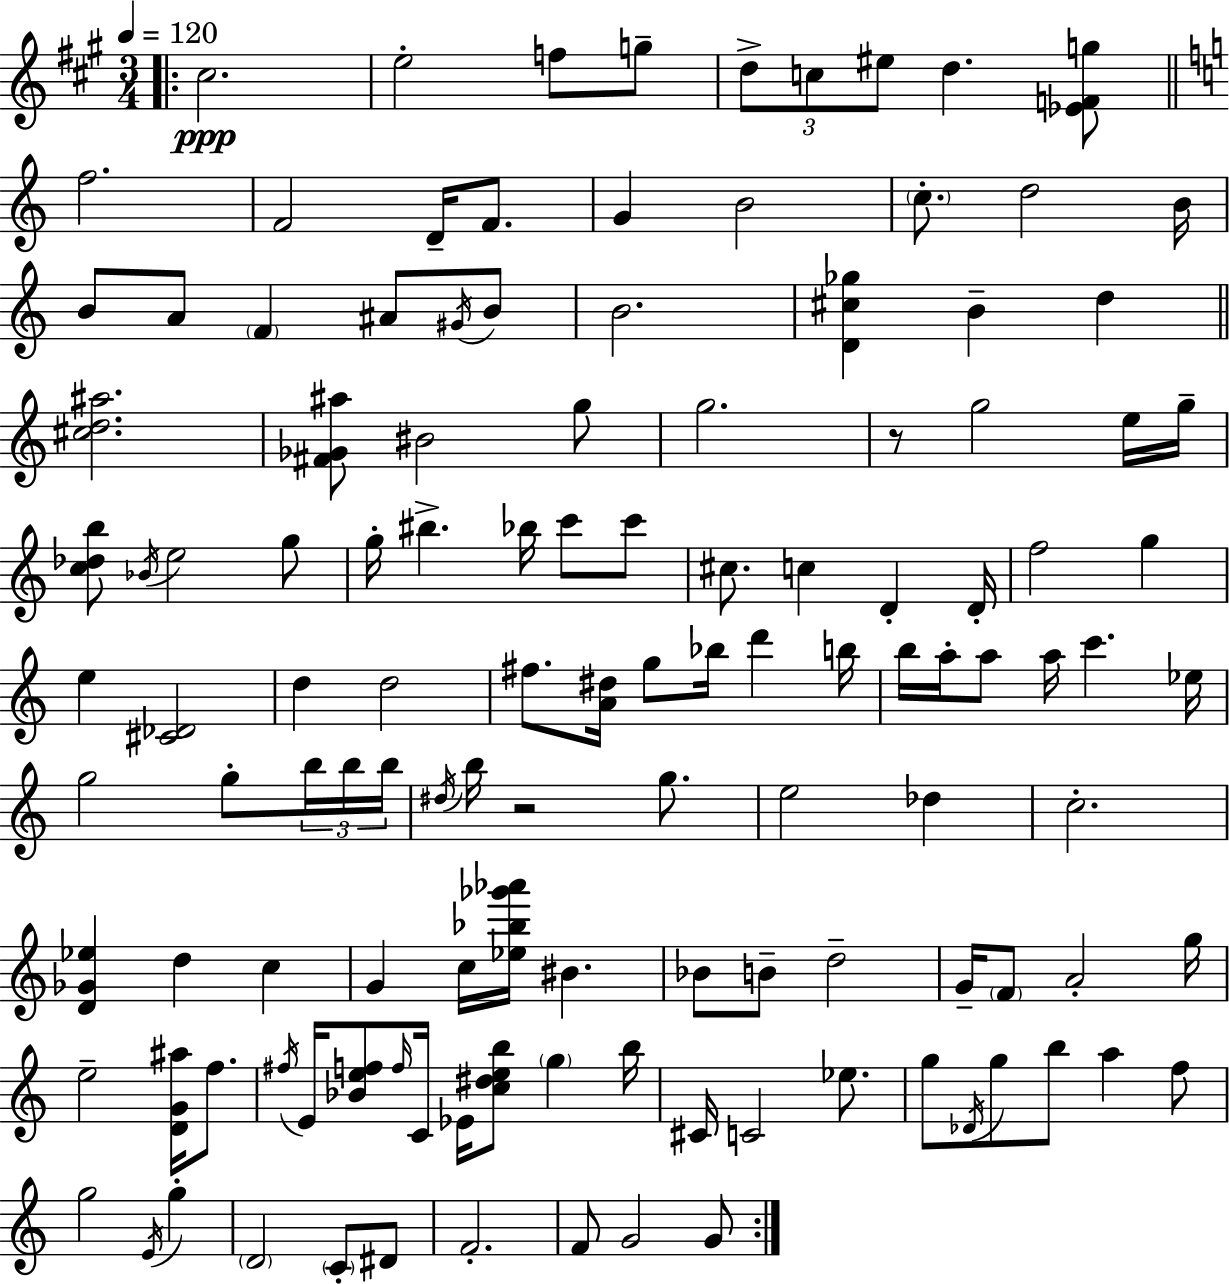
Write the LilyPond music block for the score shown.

{
  \clef treble
  \numericTimeSignature
  \time 3/4
  \key a \major
  \tempo 4 = 120
  \repeat volta 2 { \bar ".|:" cis''2.\ppp | e''2-. f''8 g''8-- | \tuplet 3/2 { d''8-> c''8 eis''8 } d''4. <ees' f' g''>8 | \bar "||" \break \key a \minor f''2. | f'2 d'16-- f'8. | g'4 b'2 | \parenthesize c''8.-. d''2 b'16 | \break b'8 a'8 \parenthesize f'4 ais'8 \acciaccatura { gis'16 } b'8 | b'2. | <d' cis'' ges''>4 b'4-- d''4 | \bar "||" \break \key c \major <cis'' d'' ais''>2. | <fis' ges' ais''>8 bis'2 g''8 | g''2. | r8 g''2 e''16 g''16-- | \break <c'' des'' b''>8 \acciaccatura { bes'16 } e''2 g''8 | g''16-. bis''4.-> bes''16 c'''8 c'''8 | cis''8. c''4 d'4-. d'16-. | f''2 g''4 | \break e''4 <cis' des'>2 | d''4 d''2 | fis''8. <a' dis''>16 g''8 bes''16 d'''4 b''16 | b''16 a''16-. a''8 a''16 c'''4. ees''16 | \break g''2 g''8-. \tuplet 3/2 { b''16 b''16 b''16 } | \acciaccatura { dis''16 } b''16 r2 g''8. | e''2 des''4 | c''2.-. | \break <d' ges' ees''>4 d''4 c''4 | g'4 c''16 <ees'' bes'' ges''' aes'''>16 bis'4. | bes'8 b'8-- d''2-- | g'16-- \parenthesize f'8 a'2-. g''16 | \break e''2-- <d' g' ais''>16 f''8. | \acciaccatura { fis''16 } e'16 <bes' e'' f''>8 \grace { f''16 } c'16 ees'16 <c'' dis'' e'' b''>8 \parenthesize g''4 b''16 | cis'16 c'2 ees''8. | g''8 \acciaccatura { des'16 } g''8 b''8 a''4 f''8 | \break g''2 \acciaccatura { e'16 } g''4-. | \parenthesize d'2 \parenthesize c'8-. dis'8 | f'2.-. | f'8 g'2 g'8 | \break }
}